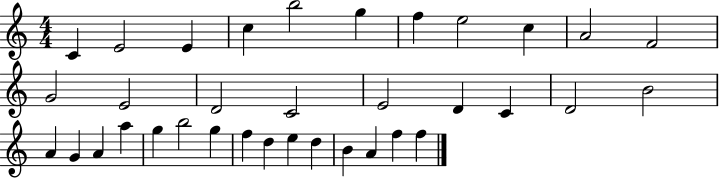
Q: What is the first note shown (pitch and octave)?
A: C4